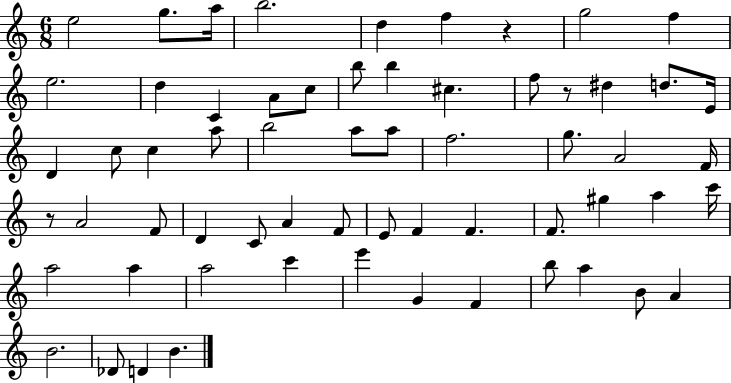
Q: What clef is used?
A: treble